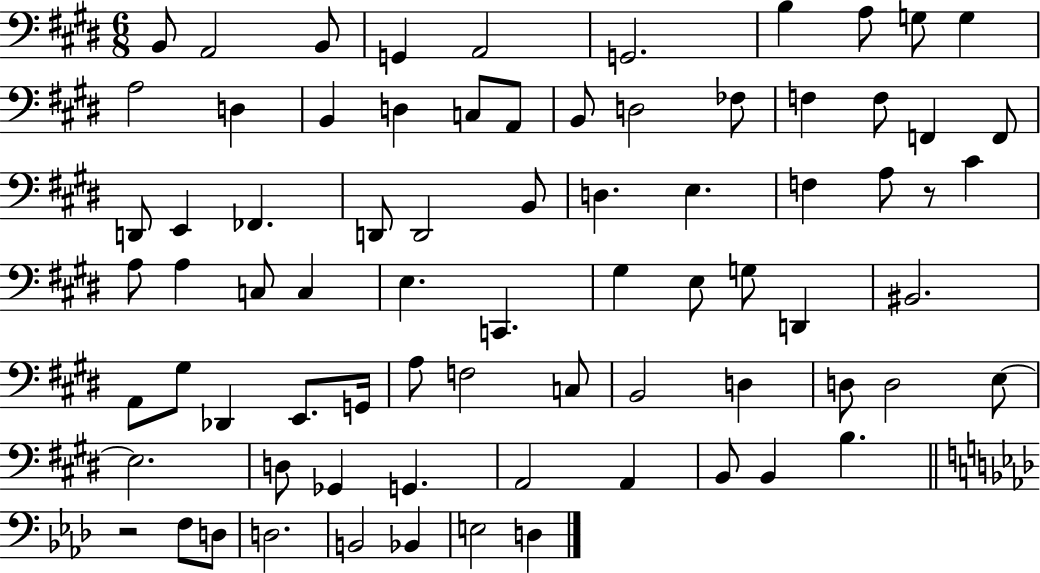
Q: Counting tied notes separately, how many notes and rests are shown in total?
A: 76